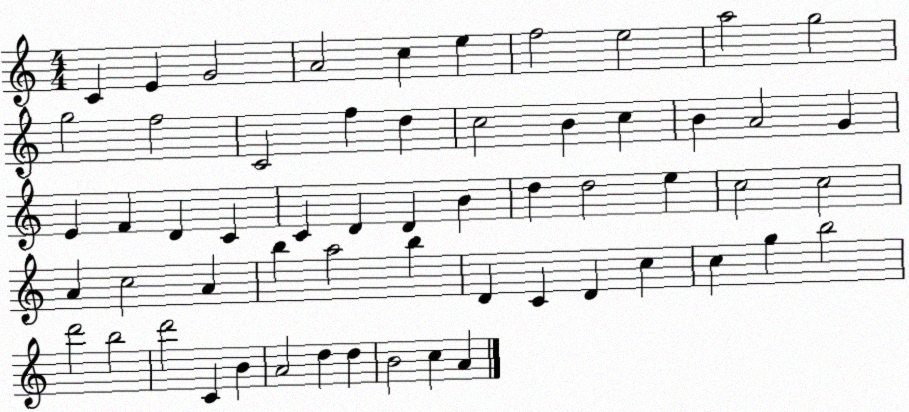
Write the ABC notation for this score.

X:1
T:
M:4/4
L:1/8
K:C
C2 E2 G4 | A4 c2 e2 | f4 e4 | a4 g4 |
g4 f4 | C4 f2 d2 | c4 B2 c2 | B2 A4 G2 |
E2 F2 D2 C2 | C2 D2 D2 B2 | d2 d4 e2 | c4 c4 |
A2 c4 A2 | b2 a4 b2 | D2 C2 D2 c2 | c2 g2 b4 |
d'4 b4 | d'4 C2 B2 | A4 d2 d2 | B4 c2 A2 |]